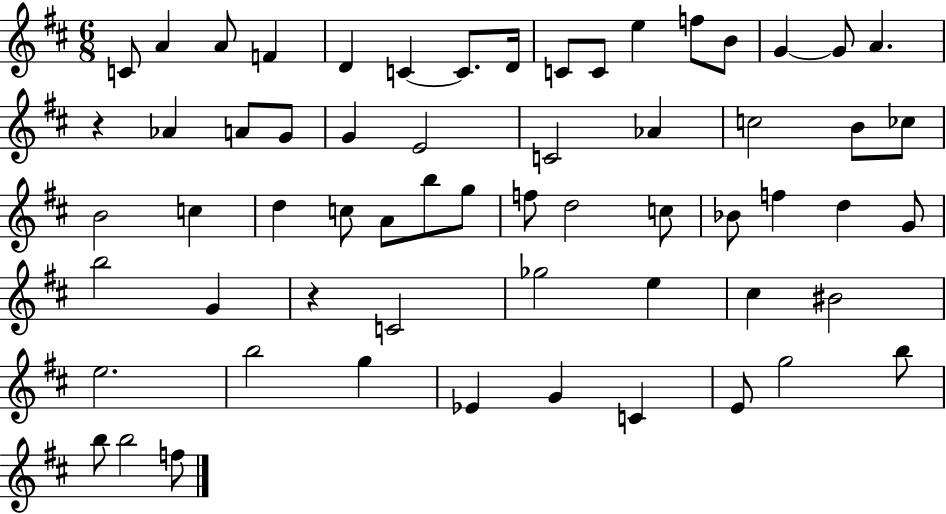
X:1
T:
M:6/8
L:1/8
K:D
=C A2 A =F2 | D2 =C2- =C3/2 D/2 | =C =C e2 =f B | G2- G A3 |
z2 _A2 =A G | G2 E4 | =C4 _A2 | =c4 B _c |
B4 =c2 | d2 =c A b g | =f d4 =c | _B =f2 d2 G |
b4 G2 | z2 =C4 | _g4 e2 | c2 ^B4 |
e6 | b4 g2 | _E2 G2 =C2 | E g4 b |
b b4 =f |]